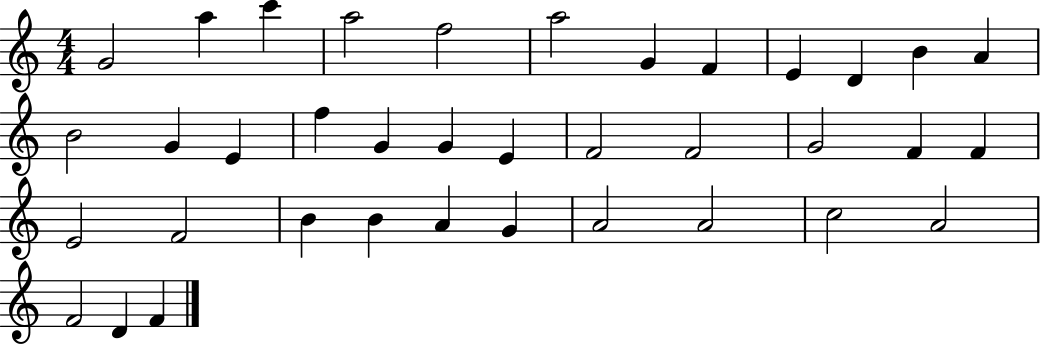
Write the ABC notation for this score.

X:1
T:
M:4/4
L:1/8
K:C
G4 a2 c'2 | a4 f4 | a4 G2 F2 | E2 D2 B2 A2 |
B4 G2 E2 | f2 G2 G2 E2 | F4 F4 | G4 F2 F2 |
E4 F4 | B2 B2 A2 G2 | A4 A4 | c4 A4 |
F4 D2 F2 |]